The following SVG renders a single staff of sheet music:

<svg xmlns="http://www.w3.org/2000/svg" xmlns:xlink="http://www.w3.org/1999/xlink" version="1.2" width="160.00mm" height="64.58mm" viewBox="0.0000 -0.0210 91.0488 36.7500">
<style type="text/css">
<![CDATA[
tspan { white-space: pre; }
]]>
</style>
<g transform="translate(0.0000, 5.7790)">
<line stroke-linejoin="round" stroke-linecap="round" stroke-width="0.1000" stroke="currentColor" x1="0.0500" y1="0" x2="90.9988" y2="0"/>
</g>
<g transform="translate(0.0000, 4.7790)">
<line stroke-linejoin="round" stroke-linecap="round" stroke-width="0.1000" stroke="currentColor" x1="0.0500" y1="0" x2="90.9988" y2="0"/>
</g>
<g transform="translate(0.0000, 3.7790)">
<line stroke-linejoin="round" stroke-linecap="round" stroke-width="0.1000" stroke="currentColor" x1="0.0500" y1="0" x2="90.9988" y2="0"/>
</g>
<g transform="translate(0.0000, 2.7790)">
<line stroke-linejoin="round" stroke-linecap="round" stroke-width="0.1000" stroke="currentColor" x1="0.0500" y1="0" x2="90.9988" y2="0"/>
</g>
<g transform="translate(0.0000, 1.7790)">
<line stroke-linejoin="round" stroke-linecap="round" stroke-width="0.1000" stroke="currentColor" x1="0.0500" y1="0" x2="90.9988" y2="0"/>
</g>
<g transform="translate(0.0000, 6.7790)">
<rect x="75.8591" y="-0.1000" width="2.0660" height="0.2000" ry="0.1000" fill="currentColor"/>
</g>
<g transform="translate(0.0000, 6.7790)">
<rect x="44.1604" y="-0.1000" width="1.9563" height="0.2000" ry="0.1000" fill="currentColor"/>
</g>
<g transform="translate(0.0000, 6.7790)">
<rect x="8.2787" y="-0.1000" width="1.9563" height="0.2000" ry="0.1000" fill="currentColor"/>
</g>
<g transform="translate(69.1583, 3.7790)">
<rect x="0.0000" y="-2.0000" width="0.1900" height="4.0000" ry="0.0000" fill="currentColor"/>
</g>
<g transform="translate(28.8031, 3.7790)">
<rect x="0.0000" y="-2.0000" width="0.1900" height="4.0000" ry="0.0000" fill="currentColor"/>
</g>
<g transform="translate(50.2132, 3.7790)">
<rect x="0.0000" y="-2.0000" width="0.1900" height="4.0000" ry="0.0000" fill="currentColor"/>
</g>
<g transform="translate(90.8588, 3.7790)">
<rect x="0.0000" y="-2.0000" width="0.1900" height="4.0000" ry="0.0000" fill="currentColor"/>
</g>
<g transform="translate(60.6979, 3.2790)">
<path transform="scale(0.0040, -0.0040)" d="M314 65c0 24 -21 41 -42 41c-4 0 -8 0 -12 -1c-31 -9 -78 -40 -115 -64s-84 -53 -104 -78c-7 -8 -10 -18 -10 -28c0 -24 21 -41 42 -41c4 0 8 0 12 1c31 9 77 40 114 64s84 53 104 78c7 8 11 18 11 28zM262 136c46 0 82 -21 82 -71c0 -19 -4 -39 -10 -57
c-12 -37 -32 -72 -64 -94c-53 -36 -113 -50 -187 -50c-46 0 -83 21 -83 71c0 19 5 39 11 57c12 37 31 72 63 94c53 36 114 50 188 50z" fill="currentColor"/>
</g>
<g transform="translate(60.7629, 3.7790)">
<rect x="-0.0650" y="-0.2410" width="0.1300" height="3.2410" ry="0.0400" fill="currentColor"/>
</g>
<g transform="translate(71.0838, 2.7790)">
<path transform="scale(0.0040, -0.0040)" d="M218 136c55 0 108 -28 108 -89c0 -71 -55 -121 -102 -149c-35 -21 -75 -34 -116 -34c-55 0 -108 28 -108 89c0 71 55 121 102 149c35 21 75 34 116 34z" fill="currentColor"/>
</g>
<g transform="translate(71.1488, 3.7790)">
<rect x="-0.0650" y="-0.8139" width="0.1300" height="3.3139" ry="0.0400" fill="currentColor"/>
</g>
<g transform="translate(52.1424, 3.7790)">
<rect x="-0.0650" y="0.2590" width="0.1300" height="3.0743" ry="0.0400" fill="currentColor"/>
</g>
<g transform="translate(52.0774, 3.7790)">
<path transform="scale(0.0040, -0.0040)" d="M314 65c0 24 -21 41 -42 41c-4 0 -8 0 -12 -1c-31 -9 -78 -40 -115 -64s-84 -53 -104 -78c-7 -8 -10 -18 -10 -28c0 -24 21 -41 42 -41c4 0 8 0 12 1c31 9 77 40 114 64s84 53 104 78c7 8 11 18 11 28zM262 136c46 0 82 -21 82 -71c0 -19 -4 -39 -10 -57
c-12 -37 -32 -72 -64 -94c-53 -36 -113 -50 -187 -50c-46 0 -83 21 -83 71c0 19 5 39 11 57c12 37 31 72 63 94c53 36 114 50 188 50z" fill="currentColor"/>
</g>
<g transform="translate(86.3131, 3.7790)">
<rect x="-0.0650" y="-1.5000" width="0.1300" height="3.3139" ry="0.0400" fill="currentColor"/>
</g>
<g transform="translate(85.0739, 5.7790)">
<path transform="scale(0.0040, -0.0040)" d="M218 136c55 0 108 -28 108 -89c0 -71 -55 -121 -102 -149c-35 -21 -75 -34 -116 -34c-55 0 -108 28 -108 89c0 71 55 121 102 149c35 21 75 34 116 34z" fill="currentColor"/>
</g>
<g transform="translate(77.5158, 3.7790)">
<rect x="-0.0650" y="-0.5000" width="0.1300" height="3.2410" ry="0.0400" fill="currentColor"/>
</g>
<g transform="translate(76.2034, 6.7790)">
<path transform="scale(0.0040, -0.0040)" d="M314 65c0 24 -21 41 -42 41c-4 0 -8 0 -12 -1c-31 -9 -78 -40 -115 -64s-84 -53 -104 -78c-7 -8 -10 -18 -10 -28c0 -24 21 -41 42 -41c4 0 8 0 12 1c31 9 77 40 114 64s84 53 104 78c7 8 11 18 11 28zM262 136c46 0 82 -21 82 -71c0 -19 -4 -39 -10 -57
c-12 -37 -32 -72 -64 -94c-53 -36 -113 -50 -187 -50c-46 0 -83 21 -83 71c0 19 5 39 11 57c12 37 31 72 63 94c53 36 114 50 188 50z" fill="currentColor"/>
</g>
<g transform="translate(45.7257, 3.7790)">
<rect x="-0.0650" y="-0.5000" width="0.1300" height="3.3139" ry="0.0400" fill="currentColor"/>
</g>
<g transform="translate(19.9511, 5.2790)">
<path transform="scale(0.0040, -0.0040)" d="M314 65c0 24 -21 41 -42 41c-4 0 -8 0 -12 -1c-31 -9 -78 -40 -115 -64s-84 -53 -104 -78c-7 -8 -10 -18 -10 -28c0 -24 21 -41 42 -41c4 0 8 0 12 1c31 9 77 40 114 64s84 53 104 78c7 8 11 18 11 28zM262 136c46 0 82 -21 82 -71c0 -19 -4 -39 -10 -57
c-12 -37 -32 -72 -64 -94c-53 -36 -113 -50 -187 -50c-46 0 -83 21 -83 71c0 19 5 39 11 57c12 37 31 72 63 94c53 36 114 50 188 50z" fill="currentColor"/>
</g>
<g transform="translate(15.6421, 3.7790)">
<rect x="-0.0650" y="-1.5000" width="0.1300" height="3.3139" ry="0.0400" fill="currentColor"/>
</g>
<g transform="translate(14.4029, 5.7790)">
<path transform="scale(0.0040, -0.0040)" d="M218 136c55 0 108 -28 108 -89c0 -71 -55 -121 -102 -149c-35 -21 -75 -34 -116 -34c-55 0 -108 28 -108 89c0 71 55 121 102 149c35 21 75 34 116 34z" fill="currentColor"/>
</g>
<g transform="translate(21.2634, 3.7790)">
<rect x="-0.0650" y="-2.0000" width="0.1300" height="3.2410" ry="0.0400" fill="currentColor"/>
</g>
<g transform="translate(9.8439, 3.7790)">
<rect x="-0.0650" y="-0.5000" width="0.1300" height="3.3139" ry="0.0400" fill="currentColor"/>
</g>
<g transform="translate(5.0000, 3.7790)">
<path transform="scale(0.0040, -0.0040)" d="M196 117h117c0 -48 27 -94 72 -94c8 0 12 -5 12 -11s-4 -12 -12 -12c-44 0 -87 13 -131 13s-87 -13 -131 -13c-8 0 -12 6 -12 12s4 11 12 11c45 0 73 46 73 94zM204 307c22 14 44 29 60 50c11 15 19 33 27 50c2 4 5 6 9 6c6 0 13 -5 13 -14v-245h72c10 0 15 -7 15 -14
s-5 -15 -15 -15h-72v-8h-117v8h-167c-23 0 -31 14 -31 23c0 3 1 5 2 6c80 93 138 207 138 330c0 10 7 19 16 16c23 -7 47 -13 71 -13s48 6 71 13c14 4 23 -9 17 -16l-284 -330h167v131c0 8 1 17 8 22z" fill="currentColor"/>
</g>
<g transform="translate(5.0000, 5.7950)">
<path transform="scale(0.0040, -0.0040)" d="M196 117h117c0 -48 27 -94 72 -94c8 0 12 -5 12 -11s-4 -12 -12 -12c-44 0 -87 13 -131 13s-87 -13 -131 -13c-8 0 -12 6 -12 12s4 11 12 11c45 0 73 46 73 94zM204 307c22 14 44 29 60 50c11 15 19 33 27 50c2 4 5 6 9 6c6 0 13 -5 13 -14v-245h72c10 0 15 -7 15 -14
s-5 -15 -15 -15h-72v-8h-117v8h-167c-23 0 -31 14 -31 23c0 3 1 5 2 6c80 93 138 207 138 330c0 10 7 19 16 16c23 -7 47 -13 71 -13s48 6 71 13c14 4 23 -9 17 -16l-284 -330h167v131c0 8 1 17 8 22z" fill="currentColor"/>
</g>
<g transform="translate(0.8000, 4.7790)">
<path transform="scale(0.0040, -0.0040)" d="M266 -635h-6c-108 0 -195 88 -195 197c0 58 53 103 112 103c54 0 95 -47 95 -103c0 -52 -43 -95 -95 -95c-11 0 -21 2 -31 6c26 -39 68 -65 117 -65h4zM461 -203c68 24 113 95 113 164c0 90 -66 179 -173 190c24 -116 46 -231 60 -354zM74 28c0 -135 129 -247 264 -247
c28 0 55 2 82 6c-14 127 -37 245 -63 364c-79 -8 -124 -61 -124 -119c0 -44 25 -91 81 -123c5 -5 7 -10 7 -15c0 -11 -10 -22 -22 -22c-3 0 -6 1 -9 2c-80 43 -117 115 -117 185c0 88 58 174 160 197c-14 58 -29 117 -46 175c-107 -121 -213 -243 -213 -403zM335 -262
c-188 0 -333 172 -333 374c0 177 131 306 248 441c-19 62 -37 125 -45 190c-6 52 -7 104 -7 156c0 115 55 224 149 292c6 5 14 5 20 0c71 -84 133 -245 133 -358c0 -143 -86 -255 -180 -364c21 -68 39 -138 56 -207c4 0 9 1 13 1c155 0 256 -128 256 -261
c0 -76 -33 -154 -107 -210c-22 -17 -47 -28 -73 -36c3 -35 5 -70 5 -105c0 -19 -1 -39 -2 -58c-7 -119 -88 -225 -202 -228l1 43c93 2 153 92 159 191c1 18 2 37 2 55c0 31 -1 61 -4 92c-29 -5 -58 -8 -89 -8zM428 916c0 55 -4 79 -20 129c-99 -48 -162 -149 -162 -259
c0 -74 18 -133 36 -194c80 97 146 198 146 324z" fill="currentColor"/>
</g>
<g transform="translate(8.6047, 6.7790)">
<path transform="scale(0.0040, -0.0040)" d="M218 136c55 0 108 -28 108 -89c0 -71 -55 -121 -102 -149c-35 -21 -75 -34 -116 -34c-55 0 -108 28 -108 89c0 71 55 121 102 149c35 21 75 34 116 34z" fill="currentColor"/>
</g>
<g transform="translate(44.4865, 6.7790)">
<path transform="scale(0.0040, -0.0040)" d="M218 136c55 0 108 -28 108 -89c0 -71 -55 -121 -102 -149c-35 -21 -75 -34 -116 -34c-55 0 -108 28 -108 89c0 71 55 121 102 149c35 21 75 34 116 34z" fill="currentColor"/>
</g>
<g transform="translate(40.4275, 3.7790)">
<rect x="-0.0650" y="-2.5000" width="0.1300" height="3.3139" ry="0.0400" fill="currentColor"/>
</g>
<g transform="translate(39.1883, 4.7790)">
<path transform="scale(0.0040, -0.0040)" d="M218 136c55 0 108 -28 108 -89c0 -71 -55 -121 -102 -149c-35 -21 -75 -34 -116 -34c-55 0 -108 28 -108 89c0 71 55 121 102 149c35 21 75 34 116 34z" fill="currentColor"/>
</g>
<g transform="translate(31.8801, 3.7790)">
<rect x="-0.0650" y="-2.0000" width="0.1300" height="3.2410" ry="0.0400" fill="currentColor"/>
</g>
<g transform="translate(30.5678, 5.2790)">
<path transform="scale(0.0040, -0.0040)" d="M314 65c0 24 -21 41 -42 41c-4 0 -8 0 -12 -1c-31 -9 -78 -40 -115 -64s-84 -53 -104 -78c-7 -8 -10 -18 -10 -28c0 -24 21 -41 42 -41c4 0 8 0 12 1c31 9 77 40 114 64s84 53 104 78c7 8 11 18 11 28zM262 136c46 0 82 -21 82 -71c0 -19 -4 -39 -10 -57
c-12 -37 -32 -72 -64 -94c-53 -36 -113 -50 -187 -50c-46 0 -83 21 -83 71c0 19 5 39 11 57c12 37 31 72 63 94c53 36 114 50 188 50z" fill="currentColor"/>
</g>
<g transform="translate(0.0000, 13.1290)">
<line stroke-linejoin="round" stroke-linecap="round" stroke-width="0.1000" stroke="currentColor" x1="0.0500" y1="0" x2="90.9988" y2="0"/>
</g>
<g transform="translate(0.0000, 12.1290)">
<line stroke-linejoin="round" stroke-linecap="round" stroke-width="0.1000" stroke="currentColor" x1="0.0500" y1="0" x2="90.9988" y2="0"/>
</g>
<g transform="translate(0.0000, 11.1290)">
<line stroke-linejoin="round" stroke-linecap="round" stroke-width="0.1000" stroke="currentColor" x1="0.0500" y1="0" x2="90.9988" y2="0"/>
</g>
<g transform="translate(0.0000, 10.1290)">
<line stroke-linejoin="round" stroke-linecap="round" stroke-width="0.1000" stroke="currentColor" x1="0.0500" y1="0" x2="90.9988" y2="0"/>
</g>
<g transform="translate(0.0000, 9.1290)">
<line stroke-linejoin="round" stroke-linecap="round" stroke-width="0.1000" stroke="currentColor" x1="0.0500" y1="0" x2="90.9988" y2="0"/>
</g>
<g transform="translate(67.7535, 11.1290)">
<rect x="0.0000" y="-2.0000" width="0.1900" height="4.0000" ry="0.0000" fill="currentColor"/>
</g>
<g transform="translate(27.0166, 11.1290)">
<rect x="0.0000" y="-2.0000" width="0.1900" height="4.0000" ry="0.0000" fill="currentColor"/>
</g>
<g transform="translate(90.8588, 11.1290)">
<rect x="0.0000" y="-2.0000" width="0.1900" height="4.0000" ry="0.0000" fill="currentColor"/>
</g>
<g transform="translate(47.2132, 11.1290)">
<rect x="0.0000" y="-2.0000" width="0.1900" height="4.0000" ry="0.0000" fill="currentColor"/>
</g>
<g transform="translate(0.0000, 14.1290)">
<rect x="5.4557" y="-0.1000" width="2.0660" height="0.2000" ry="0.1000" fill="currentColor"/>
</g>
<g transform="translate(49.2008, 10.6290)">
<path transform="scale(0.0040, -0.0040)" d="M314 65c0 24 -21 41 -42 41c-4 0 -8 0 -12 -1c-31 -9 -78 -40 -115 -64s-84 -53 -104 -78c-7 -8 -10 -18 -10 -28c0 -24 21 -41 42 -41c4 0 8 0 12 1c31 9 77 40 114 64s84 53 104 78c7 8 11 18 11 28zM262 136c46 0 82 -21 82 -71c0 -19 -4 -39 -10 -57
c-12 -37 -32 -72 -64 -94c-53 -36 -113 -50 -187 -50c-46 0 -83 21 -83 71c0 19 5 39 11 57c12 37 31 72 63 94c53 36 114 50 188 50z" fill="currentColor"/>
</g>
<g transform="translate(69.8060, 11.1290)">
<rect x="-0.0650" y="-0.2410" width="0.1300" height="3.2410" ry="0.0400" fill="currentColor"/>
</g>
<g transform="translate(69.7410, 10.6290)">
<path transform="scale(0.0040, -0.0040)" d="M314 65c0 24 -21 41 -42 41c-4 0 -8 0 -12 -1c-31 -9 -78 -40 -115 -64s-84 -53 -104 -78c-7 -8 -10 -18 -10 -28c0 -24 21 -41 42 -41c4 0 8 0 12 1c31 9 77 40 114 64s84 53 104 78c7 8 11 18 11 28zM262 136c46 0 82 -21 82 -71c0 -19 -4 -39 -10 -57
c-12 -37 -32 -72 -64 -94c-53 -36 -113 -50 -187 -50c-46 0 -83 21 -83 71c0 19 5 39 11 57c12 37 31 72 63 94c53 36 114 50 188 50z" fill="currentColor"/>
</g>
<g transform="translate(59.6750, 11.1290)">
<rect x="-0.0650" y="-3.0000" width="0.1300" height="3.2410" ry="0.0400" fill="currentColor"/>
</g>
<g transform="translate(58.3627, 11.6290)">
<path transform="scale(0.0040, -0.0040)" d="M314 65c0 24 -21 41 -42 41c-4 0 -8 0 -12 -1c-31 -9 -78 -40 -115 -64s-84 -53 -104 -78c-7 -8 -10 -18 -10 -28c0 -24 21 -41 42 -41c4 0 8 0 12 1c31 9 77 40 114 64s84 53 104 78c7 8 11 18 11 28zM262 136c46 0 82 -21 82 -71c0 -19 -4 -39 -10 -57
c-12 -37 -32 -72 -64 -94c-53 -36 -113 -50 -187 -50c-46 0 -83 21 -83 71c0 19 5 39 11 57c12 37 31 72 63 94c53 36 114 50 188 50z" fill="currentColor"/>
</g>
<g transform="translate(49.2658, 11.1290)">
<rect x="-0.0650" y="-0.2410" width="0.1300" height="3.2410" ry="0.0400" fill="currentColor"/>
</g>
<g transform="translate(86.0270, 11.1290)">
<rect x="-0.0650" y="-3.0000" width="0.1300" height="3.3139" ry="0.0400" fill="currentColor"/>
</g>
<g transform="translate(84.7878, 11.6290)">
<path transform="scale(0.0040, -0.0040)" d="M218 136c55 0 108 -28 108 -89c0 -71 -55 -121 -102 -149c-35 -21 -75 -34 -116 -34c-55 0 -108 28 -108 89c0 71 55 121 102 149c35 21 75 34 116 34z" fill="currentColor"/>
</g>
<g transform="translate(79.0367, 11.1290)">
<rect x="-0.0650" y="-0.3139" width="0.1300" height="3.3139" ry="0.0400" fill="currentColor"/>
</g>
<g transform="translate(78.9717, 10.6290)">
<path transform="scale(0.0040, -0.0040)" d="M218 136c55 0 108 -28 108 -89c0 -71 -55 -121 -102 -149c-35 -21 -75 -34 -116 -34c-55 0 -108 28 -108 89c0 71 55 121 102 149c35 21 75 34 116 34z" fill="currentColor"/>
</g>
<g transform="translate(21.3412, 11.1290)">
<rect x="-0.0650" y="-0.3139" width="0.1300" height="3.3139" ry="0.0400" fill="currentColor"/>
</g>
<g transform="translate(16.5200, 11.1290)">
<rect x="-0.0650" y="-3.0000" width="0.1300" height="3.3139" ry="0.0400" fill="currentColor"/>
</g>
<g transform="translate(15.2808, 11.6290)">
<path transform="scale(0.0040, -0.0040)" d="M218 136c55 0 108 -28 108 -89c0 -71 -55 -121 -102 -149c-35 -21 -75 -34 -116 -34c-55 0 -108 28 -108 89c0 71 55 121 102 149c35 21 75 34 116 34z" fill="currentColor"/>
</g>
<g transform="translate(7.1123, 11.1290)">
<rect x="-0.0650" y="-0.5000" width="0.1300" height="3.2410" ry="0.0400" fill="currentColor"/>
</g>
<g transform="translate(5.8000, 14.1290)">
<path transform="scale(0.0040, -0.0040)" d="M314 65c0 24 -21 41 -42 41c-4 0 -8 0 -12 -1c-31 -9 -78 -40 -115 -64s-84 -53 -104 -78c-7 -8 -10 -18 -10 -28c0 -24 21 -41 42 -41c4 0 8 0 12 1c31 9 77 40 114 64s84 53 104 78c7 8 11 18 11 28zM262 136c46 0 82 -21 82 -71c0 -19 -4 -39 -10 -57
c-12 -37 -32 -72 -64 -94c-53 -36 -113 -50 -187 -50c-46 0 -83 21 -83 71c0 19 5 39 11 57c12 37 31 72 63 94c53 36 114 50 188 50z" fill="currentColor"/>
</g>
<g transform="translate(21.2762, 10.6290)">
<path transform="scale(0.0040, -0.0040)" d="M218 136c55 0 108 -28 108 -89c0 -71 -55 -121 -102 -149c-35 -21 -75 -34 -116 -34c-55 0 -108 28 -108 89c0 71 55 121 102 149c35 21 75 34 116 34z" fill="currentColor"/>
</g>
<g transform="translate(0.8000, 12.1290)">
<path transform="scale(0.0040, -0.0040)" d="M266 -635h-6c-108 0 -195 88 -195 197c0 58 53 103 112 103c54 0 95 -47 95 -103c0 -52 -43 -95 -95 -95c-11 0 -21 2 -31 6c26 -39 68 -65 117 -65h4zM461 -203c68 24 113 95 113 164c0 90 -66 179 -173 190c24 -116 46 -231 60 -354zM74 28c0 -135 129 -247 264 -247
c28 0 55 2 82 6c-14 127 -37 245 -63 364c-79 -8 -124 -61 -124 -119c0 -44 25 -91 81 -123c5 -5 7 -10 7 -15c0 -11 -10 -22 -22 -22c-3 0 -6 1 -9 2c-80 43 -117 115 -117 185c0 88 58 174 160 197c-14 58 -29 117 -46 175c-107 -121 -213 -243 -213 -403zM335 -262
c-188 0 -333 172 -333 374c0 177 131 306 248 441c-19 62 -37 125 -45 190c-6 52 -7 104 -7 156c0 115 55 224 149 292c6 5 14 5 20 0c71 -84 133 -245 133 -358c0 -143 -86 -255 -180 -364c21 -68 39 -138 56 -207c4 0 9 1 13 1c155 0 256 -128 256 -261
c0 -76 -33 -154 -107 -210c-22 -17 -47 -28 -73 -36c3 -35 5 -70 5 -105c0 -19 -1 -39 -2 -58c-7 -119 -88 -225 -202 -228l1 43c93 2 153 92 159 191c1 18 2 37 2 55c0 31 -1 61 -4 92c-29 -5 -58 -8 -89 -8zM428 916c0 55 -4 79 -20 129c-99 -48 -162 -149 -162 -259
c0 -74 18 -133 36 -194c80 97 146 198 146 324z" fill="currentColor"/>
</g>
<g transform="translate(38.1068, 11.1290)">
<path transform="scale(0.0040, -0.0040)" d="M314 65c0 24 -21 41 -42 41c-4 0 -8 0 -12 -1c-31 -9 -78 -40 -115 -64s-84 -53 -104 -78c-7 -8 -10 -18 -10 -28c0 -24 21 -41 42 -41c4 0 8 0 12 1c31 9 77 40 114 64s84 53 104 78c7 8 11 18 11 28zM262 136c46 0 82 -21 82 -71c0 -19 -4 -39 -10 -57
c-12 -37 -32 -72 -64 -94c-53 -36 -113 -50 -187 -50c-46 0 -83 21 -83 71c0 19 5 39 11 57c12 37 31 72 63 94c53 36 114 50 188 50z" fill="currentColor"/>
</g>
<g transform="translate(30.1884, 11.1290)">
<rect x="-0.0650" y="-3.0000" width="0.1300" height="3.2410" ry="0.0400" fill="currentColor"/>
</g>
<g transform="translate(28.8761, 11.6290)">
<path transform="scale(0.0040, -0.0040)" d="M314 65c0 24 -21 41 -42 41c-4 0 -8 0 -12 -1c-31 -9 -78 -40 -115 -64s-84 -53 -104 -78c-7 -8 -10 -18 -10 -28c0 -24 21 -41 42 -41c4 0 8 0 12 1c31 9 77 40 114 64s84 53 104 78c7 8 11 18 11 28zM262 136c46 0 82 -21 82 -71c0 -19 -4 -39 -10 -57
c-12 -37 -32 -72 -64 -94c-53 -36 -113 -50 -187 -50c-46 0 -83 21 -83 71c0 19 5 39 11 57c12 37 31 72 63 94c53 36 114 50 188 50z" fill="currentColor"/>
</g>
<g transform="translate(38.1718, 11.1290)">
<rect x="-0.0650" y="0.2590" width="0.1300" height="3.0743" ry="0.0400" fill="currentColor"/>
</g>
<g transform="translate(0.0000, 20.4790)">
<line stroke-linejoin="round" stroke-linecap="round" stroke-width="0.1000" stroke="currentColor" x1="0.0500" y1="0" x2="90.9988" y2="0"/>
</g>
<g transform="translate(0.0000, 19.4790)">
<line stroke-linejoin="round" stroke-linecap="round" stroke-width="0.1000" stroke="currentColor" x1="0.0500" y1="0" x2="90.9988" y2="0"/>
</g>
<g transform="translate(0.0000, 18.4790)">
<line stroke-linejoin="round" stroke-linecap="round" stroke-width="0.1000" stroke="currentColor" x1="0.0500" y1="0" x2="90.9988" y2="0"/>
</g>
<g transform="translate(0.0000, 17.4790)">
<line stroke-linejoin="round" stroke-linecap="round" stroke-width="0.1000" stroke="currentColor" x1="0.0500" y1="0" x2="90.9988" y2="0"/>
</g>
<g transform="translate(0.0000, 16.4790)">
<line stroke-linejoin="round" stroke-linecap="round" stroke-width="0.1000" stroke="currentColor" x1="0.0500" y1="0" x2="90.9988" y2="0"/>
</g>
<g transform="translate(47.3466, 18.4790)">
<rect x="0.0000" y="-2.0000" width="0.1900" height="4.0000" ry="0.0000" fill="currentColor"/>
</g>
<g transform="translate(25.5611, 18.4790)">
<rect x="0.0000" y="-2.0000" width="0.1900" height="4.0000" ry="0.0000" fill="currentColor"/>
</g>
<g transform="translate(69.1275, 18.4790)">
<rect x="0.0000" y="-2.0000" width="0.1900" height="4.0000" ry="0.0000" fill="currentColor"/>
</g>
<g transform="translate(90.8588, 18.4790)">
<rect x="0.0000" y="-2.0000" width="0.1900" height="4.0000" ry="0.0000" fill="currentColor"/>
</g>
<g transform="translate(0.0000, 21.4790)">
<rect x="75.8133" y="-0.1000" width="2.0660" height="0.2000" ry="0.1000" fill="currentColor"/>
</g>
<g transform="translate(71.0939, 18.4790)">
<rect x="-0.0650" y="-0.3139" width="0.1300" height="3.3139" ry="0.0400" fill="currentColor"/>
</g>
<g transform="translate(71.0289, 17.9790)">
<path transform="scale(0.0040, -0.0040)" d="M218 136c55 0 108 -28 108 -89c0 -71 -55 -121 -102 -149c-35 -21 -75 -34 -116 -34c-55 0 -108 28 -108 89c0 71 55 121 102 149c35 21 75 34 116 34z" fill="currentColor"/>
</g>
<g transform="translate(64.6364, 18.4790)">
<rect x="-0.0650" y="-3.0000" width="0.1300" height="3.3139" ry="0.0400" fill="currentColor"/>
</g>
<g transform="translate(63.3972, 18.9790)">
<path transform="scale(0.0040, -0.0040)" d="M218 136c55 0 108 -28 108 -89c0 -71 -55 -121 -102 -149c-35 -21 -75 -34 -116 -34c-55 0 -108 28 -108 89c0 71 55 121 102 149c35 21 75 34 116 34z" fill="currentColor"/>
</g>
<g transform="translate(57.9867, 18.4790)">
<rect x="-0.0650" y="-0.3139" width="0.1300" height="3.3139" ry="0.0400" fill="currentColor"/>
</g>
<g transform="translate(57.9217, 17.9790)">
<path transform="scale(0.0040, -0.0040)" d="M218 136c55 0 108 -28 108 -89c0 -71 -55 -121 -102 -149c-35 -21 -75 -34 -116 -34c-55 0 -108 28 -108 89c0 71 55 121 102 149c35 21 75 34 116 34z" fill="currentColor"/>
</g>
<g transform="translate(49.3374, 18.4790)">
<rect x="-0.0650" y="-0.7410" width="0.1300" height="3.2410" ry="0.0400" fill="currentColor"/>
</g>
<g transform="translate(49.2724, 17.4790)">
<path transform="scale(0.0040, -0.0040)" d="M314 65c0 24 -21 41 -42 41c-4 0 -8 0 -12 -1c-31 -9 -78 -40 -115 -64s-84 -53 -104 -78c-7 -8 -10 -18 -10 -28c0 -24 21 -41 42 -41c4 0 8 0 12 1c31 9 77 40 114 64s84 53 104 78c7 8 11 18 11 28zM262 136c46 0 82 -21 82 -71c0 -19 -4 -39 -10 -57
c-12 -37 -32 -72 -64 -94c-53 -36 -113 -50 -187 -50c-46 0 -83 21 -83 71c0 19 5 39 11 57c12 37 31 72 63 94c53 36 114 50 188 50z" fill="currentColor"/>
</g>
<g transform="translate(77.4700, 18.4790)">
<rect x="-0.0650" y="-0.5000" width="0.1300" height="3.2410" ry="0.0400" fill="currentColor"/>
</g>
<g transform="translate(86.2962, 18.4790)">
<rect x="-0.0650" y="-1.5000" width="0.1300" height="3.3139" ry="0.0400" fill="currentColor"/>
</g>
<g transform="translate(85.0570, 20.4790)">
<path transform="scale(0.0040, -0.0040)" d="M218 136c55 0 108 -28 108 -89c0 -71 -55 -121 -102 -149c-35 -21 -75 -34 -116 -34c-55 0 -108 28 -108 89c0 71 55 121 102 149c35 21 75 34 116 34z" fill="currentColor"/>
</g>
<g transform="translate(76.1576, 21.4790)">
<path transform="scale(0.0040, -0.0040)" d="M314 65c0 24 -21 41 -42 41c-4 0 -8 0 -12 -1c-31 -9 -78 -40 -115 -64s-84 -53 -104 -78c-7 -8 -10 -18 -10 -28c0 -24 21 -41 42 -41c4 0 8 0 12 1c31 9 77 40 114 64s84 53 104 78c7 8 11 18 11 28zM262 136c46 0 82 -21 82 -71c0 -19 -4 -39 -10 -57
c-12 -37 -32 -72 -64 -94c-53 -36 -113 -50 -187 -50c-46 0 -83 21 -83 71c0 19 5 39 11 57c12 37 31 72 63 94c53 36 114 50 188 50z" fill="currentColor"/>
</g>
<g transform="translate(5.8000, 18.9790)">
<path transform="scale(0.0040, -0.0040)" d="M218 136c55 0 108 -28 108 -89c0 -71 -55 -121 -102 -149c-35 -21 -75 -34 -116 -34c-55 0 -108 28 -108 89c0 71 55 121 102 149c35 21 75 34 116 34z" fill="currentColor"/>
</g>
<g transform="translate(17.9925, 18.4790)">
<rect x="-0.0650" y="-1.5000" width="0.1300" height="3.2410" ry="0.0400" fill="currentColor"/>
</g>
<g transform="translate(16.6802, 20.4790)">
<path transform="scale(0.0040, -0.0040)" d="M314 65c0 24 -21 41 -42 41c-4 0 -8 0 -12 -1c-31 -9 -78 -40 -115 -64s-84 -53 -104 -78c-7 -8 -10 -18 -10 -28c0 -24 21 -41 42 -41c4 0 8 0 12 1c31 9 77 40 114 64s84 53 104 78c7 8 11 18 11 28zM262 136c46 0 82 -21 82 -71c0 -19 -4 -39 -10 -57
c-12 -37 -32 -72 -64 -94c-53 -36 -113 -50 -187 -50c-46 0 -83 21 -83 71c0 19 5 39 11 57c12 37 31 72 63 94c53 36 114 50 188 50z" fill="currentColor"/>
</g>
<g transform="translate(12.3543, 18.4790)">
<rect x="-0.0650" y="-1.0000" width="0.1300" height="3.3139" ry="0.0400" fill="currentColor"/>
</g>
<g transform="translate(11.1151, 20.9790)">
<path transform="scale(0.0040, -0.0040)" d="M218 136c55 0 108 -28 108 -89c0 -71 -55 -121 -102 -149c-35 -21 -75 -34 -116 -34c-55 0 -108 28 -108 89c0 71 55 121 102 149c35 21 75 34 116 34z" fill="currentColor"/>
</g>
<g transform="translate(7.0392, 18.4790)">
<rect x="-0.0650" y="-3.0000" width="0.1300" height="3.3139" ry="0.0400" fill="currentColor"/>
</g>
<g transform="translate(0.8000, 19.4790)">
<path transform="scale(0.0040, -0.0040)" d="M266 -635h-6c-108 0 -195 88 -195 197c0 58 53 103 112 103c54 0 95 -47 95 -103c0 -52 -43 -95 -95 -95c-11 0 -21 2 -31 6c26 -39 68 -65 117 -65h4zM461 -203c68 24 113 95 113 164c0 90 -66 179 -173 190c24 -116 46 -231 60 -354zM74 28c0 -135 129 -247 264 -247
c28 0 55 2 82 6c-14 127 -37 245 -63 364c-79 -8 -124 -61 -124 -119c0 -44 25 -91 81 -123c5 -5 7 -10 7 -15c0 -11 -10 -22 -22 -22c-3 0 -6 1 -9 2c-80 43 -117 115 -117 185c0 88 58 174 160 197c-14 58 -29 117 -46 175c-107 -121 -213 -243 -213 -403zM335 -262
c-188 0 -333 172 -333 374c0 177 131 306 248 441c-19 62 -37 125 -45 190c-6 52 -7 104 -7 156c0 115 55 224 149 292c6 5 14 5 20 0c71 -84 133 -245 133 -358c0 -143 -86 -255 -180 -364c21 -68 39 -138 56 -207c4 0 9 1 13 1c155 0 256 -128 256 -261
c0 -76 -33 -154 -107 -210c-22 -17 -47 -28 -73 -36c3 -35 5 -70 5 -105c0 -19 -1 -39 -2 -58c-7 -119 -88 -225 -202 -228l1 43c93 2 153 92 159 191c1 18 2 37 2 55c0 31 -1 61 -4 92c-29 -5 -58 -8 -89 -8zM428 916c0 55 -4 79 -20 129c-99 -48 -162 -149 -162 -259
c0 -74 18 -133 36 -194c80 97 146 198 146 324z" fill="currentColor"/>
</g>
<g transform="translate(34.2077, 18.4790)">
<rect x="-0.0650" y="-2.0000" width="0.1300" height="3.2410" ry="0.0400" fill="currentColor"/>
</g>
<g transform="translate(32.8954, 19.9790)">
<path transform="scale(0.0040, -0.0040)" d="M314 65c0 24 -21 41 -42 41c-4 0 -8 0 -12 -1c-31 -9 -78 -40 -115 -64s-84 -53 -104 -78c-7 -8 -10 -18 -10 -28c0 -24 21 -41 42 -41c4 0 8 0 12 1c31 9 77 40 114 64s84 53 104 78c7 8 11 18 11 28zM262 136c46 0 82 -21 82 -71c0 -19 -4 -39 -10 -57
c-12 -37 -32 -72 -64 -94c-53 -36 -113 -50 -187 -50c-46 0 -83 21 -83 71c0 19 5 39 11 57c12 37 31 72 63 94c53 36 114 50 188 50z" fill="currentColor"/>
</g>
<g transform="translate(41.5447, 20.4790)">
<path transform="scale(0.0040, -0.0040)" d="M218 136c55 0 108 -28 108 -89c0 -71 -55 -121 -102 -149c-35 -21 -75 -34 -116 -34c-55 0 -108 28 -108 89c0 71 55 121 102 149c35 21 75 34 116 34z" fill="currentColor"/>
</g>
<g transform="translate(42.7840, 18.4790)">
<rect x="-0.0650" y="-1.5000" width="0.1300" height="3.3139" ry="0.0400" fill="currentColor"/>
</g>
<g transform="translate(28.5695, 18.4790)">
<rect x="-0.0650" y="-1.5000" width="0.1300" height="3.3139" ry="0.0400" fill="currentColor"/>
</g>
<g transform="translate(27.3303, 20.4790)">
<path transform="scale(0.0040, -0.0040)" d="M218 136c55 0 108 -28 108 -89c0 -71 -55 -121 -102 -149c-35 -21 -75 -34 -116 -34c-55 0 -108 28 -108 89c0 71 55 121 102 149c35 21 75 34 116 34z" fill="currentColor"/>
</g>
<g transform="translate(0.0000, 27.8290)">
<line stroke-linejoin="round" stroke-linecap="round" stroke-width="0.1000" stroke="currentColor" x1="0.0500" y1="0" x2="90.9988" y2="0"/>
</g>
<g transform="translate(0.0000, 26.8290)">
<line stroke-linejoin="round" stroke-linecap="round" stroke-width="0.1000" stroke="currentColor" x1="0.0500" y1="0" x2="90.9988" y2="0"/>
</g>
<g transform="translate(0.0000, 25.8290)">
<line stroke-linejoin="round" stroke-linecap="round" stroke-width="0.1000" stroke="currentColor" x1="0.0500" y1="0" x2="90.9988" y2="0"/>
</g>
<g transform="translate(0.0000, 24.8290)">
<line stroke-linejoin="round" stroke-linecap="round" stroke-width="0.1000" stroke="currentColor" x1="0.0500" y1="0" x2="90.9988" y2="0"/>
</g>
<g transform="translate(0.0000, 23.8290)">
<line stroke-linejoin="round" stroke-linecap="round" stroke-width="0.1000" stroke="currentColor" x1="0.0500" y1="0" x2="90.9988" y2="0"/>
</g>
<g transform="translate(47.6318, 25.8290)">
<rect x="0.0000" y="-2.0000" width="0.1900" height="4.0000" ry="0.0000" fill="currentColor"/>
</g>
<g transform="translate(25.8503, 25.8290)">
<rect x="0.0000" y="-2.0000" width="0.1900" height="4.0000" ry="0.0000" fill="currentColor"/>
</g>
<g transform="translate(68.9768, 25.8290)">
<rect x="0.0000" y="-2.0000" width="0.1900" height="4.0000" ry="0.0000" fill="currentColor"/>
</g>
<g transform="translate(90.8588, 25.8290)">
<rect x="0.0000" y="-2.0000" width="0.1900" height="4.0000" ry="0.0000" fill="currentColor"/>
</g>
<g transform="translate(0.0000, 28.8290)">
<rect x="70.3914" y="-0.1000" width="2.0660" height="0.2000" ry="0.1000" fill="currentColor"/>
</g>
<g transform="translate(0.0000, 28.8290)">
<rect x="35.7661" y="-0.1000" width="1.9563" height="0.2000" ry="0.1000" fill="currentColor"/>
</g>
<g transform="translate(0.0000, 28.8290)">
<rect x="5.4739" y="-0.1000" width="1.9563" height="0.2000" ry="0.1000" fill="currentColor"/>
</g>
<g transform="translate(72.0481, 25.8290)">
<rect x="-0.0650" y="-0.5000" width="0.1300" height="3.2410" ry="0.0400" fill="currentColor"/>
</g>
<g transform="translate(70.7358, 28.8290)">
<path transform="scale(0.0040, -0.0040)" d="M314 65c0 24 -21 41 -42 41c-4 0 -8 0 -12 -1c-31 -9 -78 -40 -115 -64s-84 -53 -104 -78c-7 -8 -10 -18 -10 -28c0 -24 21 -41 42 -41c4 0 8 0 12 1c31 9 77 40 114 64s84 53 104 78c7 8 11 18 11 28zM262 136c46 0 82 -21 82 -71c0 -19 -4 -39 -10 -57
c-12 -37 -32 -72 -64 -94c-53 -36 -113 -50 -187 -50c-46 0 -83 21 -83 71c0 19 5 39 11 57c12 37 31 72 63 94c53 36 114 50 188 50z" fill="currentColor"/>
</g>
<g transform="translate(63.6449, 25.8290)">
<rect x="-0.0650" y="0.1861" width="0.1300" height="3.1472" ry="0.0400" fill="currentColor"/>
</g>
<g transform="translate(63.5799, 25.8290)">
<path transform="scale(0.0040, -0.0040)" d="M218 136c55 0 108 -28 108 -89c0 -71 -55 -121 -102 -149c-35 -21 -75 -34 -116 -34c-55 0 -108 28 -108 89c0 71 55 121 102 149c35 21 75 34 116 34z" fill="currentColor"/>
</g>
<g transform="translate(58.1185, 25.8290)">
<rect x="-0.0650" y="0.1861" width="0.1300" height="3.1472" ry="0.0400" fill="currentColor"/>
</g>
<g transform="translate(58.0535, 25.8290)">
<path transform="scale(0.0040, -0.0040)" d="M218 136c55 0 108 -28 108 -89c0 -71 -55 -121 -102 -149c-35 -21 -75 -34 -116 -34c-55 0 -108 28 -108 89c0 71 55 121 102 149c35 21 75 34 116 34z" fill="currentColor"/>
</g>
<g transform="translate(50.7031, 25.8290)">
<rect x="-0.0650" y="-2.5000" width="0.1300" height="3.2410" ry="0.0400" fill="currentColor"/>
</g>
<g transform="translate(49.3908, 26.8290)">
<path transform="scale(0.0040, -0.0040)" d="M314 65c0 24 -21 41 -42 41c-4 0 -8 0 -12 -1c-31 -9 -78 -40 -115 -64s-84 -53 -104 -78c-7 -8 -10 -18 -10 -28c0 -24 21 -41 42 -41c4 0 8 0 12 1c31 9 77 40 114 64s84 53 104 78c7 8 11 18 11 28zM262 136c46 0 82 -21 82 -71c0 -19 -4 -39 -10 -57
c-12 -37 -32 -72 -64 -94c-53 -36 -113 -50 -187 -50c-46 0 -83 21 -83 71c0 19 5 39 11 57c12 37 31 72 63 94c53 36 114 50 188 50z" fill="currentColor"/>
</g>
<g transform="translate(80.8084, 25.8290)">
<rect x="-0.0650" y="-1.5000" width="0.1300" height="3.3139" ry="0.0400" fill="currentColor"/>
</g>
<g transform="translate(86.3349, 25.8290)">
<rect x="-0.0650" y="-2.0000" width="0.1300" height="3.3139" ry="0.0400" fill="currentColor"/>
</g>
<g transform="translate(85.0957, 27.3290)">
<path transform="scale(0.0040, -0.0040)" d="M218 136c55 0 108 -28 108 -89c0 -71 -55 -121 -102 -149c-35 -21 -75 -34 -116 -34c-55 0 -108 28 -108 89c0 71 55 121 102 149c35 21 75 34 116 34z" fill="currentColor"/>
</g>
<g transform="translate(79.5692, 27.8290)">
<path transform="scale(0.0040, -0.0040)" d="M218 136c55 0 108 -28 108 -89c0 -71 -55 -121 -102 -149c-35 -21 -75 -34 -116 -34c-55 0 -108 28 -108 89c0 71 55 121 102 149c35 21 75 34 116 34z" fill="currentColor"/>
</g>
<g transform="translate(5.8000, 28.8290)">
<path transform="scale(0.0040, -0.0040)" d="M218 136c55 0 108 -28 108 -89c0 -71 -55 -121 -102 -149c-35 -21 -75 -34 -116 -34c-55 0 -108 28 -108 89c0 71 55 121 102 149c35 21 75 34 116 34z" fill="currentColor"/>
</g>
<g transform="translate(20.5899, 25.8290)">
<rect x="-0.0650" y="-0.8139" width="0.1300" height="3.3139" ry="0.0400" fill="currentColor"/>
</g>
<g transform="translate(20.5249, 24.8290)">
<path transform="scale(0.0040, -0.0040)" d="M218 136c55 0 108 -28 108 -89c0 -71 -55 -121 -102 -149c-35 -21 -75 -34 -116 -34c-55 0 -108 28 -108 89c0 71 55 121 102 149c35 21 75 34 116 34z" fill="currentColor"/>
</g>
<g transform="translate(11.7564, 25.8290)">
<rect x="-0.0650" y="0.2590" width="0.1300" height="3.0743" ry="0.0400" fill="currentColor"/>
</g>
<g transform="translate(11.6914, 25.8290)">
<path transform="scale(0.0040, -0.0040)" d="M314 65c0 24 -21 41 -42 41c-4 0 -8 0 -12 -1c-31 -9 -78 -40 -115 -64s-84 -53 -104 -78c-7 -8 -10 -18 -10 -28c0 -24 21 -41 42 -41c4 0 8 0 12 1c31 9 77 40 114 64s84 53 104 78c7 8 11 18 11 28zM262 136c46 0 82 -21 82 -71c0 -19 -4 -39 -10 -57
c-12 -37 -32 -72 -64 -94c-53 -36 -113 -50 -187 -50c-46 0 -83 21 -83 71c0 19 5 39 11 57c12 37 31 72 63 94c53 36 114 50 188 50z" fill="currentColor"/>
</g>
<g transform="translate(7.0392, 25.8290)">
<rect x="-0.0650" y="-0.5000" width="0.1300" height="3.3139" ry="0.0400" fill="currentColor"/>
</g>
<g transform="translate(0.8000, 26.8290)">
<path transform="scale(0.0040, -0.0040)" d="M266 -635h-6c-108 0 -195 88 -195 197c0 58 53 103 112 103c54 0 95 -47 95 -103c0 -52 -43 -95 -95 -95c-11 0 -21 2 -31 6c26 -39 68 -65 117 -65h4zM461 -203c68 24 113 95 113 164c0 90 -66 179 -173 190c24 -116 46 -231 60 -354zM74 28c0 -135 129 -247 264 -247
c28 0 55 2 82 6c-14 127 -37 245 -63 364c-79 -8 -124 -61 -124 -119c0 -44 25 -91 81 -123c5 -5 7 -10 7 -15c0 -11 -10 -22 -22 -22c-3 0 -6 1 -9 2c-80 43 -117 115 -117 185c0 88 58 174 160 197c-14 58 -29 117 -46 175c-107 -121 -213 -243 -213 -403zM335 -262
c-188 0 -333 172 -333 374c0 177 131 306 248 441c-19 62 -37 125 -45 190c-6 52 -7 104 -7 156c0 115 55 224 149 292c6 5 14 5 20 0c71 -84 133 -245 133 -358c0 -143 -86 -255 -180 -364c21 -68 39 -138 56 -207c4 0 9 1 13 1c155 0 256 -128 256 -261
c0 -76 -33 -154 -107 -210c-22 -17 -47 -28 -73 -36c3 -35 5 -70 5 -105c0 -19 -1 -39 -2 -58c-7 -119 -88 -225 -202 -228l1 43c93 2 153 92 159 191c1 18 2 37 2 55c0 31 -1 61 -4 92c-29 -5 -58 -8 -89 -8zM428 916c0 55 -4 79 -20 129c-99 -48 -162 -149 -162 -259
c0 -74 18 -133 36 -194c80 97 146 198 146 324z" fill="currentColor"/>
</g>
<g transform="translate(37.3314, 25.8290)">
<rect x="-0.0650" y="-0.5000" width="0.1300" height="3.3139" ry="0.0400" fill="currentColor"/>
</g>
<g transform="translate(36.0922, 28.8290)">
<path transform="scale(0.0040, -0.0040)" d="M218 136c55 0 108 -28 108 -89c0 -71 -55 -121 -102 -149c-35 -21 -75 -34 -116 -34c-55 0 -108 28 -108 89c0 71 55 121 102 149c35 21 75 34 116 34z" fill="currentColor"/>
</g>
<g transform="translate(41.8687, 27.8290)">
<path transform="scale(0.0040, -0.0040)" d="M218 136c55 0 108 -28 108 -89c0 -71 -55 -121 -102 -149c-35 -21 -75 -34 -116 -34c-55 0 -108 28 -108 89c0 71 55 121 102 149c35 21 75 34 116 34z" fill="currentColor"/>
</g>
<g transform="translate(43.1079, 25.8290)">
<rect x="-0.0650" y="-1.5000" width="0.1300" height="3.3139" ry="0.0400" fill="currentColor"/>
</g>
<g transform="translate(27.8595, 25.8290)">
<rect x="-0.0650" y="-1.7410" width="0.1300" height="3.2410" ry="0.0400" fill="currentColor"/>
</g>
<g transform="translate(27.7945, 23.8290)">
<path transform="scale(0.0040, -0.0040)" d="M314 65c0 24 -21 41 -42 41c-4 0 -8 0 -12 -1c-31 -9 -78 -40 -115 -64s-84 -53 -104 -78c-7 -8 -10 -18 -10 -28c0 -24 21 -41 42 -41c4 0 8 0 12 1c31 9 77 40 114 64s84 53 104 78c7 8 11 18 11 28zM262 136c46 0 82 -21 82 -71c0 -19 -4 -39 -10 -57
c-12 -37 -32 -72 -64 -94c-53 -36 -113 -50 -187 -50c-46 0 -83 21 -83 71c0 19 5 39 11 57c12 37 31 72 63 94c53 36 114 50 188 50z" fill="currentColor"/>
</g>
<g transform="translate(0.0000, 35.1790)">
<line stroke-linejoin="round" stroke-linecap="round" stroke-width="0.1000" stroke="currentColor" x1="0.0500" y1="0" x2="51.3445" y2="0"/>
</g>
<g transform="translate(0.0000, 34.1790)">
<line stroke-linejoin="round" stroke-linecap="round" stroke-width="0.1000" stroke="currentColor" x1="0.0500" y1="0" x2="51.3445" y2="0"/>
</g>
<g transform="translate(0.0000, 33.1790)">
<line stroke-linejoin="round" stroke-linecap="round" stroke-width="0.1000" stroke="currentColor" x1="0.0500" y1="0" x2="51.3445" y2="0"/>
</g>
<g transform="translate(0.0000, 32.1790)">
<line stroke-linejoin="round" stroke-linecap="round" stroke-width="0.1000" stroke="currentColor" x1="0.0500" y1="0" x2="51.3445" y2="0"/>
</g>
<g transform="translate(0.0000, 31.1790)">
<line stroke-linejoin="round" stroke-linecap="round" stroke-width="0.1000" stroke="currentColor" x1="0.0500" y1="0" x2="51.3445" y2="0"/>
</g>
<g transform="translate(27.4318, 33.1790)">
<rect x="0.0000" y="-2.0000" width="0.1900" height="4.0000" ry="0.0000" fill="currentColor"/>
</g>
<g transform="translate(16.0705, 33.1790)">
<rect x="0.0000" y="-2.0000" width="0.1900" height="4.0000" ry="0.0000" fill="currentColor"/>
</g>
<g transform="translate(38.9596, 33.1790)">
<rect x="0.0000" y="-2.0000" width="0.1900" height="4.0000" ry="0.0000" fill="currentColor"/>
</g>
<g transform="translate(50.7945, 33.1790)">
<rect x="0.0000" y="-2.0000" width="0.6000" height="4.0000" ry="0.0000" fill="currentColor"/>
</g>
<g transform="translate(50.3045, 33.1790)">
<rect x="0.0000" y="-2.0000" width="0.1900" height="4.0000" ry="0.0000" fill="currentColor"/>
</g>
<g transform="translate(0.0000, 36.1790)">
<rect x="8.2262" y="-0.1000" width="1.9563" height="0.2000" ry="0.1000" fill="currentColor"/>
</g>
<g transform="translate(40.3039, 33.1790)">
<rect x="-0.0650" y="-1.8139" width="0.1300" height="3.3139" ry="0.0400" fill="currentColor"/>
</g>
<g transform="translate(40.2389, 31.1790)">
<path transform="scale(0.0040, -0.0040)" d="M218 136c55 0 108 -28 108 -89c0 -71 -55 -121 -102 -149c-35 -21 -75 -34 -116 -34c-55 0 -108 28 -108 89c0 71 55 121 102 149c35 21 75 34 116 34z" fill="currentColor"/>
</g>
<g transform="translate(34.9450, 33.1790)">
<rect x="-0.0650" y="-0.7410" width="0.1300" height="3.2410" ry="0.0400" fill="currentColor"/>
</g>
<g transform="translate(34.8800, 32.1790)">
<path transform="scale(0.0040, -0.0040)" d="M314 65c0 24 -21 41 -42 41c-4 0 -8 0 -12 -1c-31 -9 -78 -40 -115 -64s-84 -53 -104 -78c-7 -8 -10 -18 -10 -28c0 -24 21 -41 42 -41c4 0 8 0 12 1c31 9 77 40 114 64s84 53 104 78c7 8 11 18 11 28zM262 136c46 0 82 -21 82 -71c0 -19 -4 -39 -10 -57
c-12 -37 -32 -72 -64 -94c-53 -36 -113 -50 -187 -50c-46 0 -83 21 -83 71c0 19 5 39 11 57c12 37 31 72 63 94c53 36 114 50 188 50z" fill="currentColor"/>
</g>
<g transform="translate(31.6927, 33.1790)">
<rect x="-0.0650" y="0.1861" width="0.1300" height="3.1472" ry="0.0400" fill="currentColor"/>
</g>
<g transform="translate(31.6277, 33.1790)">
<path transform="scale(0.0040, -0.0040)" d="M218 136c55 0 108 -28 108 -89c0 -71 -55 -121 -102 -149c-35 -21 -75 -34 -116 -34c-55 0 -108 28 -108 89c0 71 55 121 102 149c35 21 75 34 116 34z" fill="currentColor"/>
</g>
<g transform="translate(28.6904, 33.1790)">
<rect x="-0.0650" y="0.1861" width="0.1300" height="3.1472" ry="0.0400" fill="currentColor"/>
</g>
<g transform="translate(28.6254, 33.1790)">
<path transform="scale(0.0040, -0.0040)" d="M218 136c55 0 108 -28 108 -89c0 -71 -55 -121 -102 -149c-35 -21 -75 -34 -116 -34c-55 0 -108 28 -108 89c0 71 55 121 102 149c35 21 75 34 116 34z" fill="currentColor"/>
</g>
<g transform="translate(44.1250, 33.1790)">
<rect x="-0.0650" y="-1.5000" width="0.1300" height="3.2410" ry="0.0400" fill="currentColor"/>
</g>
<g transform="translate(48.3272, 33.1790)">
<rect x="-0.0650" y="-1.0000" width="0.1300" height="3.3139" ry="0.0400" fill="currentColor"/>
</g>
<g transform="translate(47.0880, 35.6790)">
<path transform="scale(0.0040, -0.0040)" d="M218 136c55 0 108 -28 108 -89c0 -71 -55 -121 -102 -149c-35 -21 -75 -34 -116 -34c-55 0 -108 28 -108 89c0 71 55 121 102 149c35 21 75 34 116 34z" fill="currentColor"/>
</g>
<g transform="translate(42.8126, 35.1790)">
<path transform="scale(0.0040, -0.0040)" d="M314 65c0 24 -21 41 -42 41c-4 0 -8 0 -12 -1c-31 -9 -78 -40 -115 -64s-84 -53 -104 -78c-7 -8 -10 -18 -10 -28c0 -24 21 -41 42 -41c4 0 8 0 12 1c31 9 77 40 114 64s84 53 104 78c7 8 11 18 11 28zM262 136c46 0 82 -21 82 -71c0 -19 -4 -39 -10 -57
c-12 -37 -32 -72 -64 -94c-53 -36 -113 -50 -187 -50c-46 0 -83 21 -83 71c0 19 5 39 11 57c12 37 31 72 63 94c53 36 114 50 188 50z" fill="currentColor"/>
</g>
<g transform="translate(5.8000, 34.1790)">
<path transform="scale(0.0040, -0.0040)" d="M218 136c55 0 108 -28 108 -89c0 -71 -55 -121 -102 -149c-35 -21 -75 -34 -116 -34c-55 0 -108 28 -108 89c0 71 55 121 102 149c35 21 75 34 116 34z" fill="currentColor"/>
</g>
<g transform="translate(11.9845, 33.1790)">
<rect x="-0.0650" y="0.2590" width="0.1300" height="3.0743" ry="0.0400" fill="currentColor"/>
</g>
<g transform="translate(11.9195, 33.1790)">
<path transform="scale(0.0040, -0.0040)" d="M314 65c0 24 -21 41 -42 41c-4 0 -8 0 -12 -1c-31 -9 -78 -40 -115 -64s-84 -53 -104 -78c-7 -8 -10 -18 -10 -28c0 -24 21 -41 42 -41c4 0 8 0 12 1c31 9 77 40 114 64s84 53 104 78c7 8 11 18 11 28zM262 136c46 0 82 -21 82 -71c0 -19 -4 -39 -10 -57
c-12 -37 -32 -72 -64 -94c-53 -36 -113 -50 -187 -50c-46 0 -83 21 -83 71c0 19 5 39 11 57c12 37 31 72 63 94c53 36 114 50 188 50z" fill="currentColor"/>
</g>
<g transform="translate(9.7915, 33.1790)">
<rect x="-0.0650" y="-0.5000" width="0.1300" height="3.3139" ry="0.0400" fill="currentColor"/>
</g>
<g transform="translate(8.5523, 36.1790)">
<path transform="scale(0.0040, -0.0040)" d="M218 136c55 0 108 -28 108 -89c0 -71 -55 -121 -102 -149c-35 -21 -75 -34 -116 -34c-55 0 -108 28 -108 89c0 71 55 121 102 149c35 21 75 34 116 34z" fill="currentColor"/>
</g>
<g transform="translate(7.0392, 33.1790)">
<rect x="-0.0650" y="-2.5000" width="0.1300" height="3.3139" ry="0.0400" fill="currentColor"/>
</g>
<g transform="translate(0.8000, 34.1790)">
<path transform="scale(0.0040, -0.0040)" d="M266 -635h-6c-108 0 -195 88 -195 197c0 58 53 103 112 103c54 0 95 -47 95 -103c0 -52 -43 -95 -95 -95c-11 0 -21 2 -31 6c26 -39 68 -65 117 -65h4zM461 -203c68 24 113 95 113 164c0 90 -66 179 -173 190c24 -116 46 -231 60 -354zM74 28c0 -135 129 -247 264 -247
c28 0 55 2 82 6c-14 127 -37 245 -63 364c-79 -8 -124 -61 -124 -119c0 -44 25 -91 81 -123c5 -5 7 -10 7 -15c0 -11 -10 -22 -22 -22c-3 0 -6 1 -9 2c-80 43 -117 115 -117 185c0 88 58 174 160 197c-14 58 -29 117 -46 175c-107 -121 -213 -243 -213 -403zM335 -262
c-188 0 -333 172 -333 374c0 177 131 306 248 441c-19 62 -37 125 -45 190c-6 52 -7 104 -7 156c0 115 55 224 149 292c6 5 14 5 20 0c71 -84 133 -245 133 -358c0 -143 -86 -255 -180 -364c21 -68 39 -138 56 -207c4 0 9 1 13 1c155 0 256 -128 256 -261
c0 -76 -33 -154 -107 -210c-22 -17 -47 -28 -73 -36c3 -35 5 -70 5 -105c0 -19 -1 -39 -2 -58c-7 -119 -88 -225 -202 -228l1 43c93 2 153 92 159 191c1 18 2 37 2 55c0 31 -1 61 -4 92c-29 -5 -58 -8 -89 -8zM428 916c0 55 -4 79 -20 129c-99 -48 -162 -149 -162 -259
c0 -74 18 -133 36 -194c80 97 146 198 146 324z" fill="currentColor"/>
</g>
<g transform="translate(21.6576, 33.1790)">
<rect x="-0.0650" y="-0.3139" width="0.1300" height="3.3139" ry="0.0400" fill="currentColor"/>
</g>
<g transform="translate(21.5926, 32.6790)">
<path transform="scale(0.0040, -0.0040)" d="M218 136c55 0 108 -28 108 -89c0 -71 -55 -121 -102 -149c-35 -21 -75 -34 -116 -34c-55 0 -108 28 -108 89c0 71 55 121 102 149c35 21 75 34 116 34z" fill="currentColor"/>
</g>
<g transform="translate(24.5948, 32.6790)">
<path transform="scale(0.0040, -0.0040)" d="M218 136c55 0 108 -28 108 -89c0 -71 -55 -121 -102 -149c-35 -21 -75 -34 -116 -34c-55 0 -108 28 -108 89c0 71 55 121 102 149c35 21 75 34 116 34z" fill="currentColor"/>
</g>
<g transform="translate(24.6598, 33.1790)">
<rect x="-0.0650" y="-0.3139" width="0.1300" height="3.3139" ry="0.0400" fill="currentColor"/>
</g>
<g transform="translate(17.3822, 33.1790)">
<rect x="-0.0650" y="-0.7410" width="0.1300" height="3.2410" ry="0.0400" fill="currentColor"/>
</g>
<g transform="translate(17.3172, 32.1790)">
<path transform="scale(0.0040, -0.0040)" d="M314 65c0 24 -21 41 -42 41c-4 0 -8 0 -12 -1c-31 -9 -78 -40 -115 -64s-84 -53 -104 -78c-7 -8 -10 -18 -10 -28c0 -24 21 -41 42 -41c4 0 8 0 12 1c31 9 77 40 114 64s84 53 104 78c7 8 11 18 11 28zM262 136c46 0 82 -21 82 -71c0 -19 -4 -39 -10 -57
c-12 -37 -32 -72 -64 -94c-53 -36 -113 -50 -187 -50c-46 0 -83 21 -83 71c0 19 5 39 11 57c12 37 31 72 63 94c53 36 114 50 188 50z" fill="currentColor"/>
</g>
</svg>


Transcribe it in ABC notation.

X:1
T:
M:4/4
L:1/8
K:C
C2 E2 F4 | F4 G2 C2 | B4 c4 | d2 C4 E2 |
C4 A2 c2 | A4 B4 | c4 A4 | c4 c2 A2 |
A2 D2 E4 | E2 F4 E2 | d4 c2 A2 | c2 C4 E2 |
C2 B4 d2 | f4 C2 E2 | G4 B2 B2 | C4 E2 F2 |
G2 C2 B4 | d4 c2 c2 | B2 B2 d4 | f2 E4 D2 |]